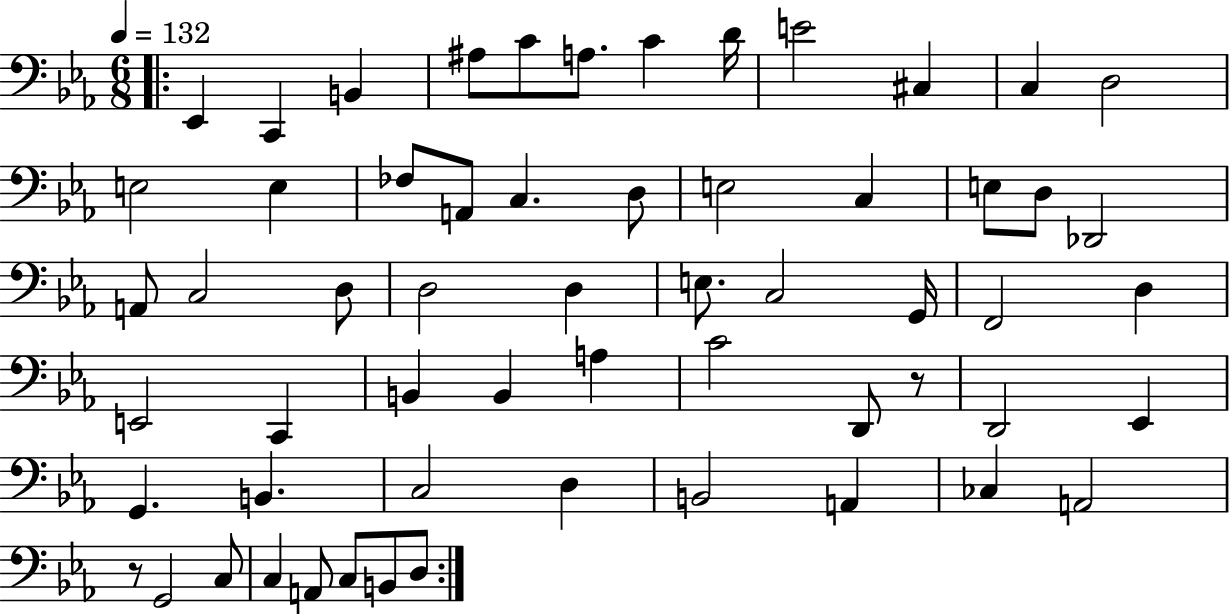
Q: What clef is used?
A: bass